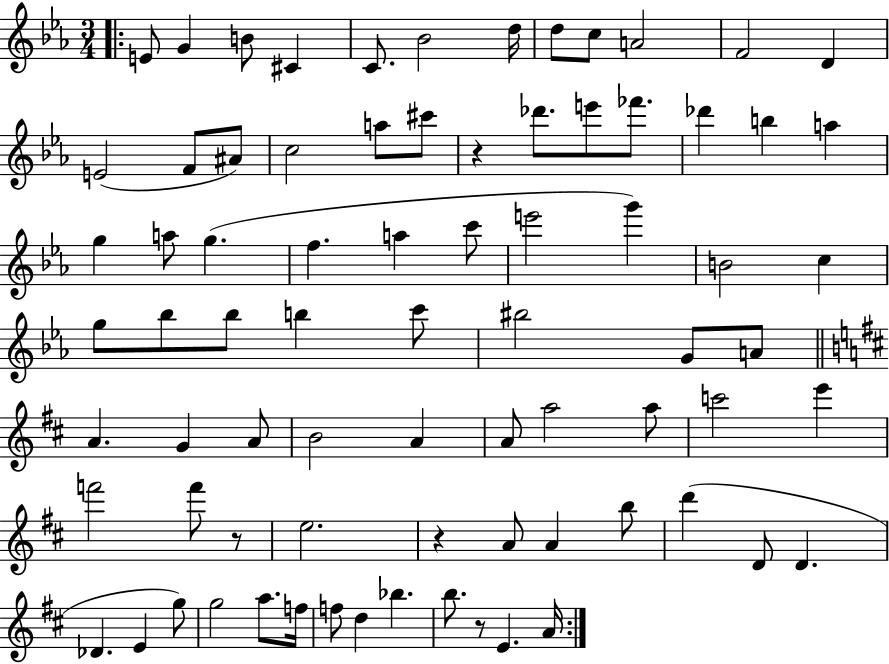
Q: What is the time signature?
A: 3/4